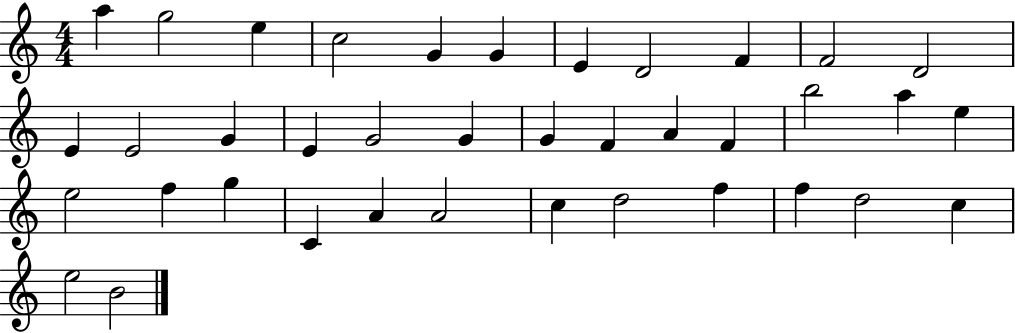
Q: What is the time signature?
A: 4/4